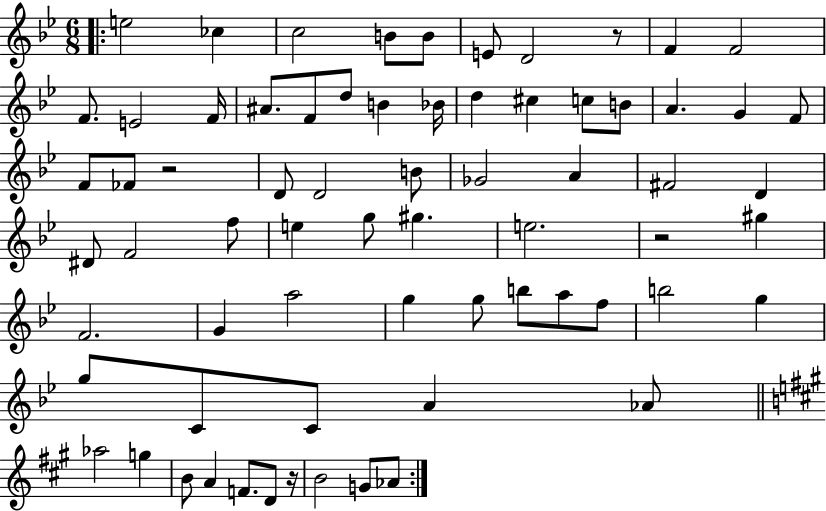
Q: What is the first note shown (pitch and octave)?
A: E5